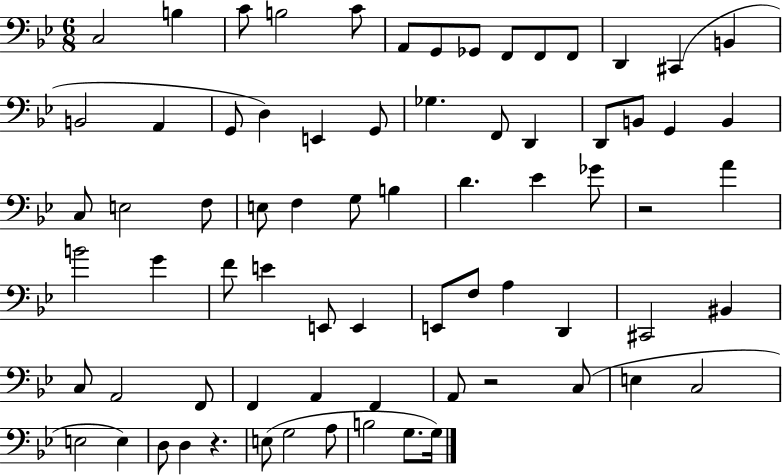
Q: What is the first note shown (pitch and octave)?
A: C3